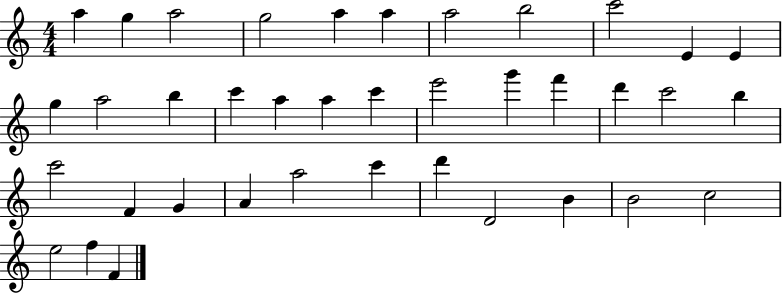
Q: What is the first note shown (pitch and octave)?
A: A5